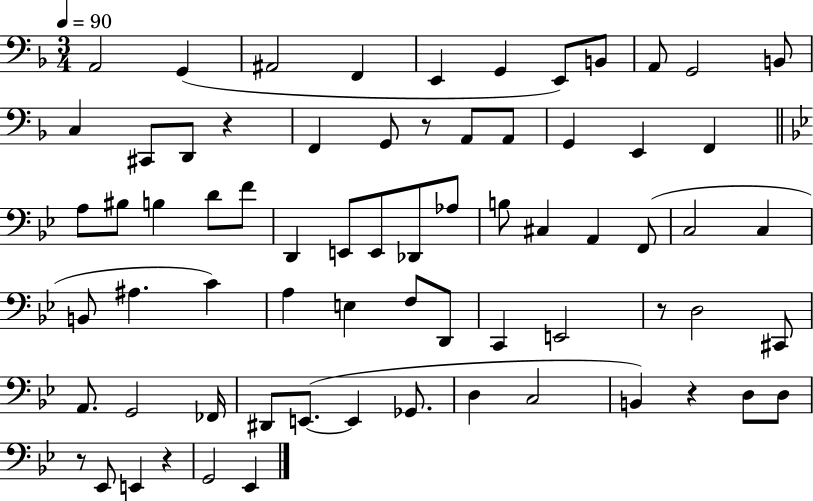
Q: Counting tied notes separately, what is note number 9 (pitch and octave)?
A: A2